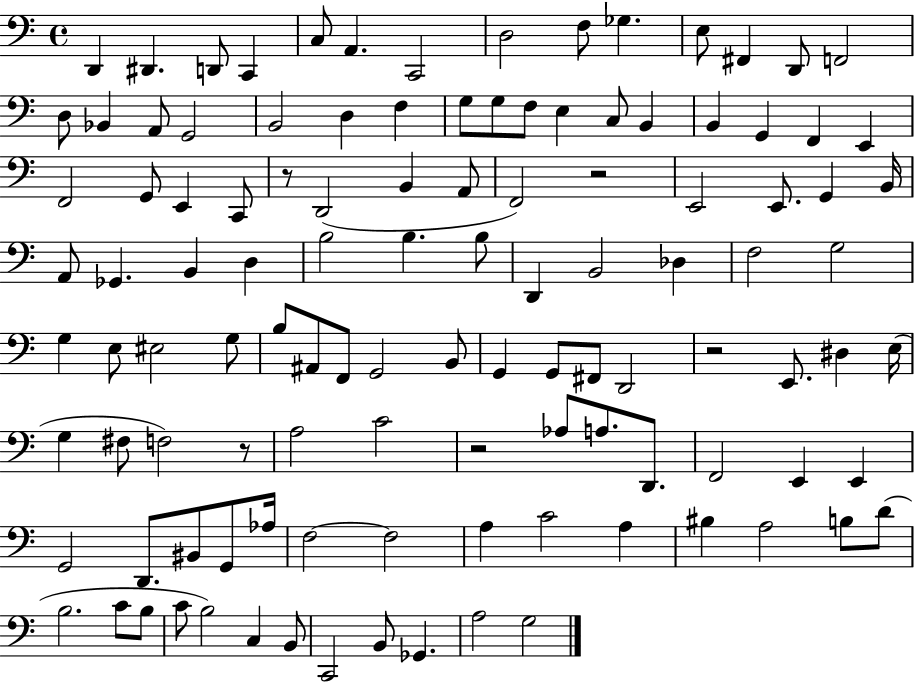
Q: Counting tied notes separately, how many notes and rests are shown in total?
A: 113